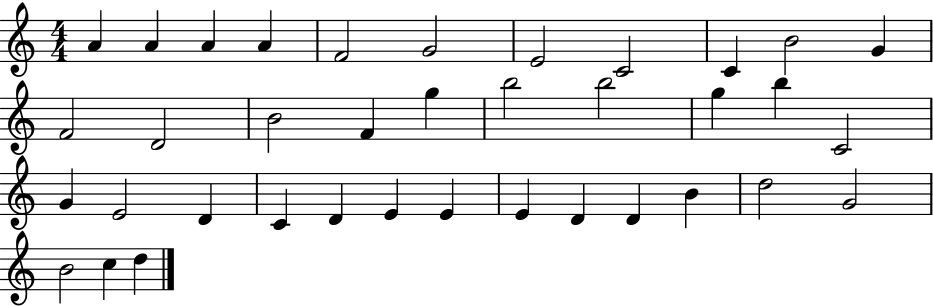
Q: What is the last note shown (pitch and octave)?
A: D5